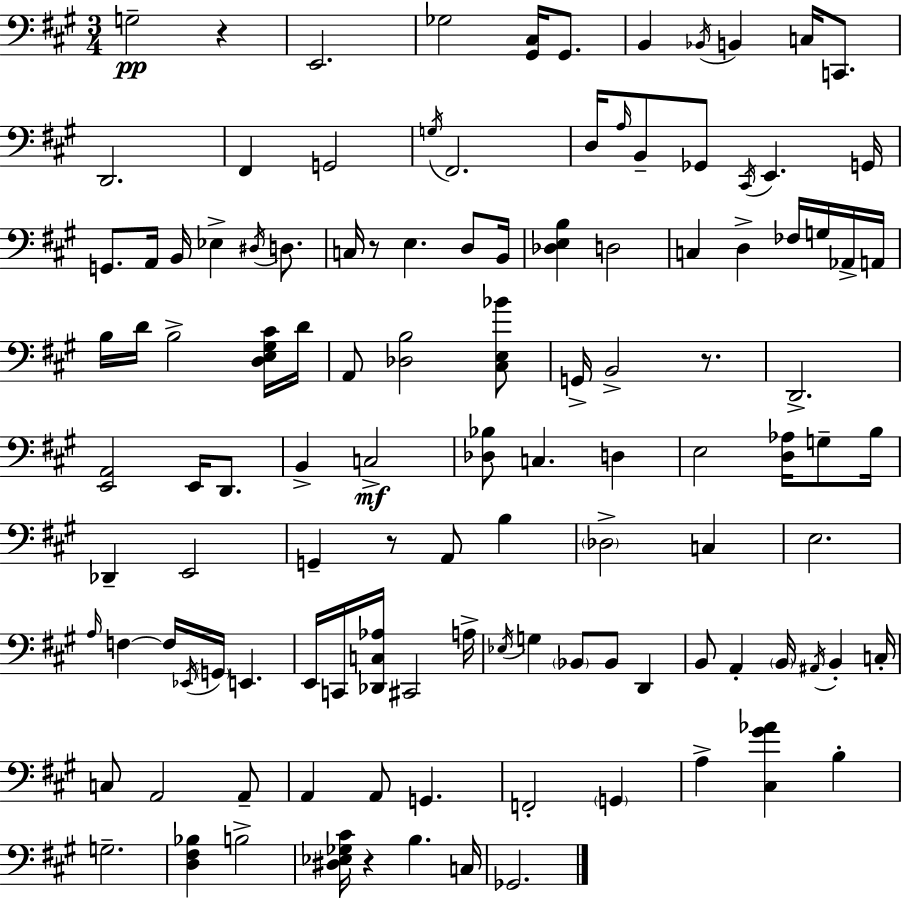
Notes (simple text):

G3/h R/q E2/h. Gb3/h [G#2,C#3]/s G#2/e. B2/q {Bb2/s} B2/q C3/s C2/e. D2/h. F#2/q G2/h {G3/s} F#2/h. D3/s {A3/s} B2/e Gb2/e {C#2/s} E2/q. G2/s G2/e. A2/s B2/s Eb3/q {D#3/s} D3/e. C3/s R/e E3/q. D3/e B2/s [Db3,E3,B3]/q D3/h C3/q D3/q Fb3/s G3/s Ab2/s A2/s B3/s D4/s B3/h [D3,E3,G#3,C#4]/s D4/s A2/e [Db3,B3]/h [C#3,E3,Bb4]/e G2/s B2/h R/e. D2/h. [E2,A2]/h E2/s D2/e. B2/q C3/h [Db3,Bb3]/e C3/q. D3/q E3/h [D3,Ab3]/s G3/e B3/s Db2/q E2/h G2/q R/e A2/e B3/q Db3/h C3/q E3/h. {A3/s} F3/q F3/s {Eb2/s} G2/s E2/q. E2/s C2/s [Db2,C3,Ab3]/s C#2/h A3/s {Eb3/s} G3/q Bb2/e Bb2/e D2/q B2/e A2/q B2/s {A#2/s} B2/q C3/s C3/e A2/h A2/e A2/q A2/e G2/q. F2/h G2/q A3/q [C#3,G#4,Ab4]/q B3/q G3/h. [D3,F#3,Bb3]/q B3/h [D#3,Eb3,Gb3,C#4]/s R/q B3/q. C3/s Gb2/h.